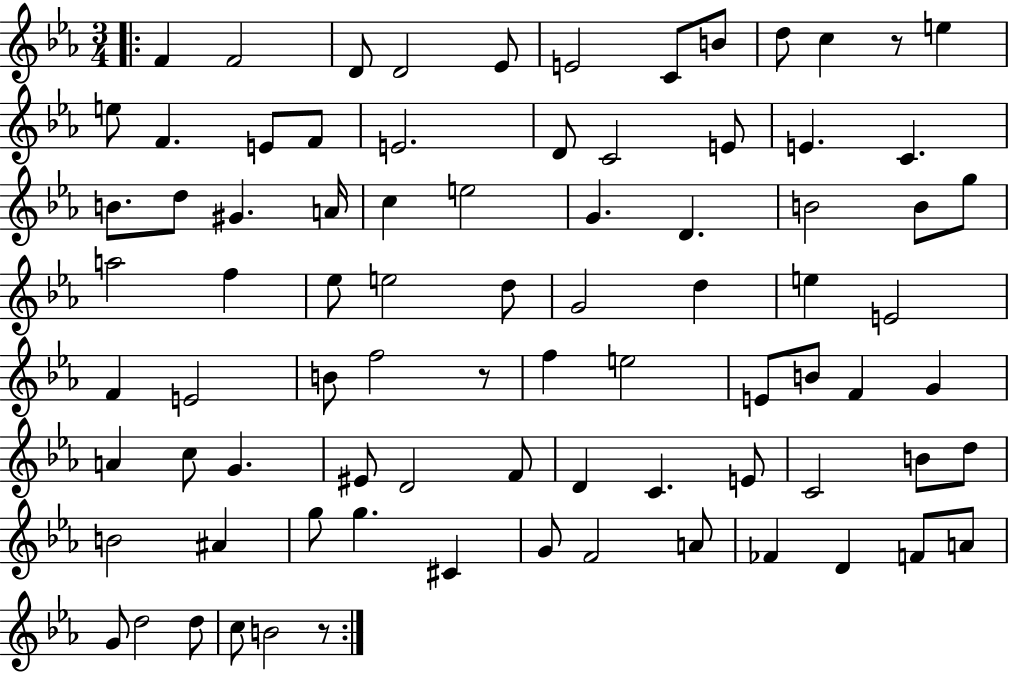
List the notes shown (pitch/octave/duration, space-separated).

F4/q F4/h D4/e D4/h Eb4/e E4/h C4/e B4/e D5/e C5/q R/e E5/q E5/e F4/q. E4/e F4/e E4/h. D4/e C4/h E4/e E4/q. C4/q. B4/e. D5/e G#4/q. A4/s C5/q E5/h G4/q. D4/q. B4/h B4/e G5/e A5/h F5/q Eb5/e E5/h D5/e G4/h D5/q E5/q E4/h F4/q E4/h B4/e F5/h R/e F5/q E5/h E4/e B4/e F4/q G4/q A4/q C5/e G4/q. E#4/e D4/h F4/e D4/q C4/q. E4/e C4/h B4/e D5/e B4/h A#4/q G5/e G5/q. C#4/q G4/e F4/h A4/e Fb4/q D4/q F4/e A4/e G4/e D5/h D5/e C5/e B4/h R/e